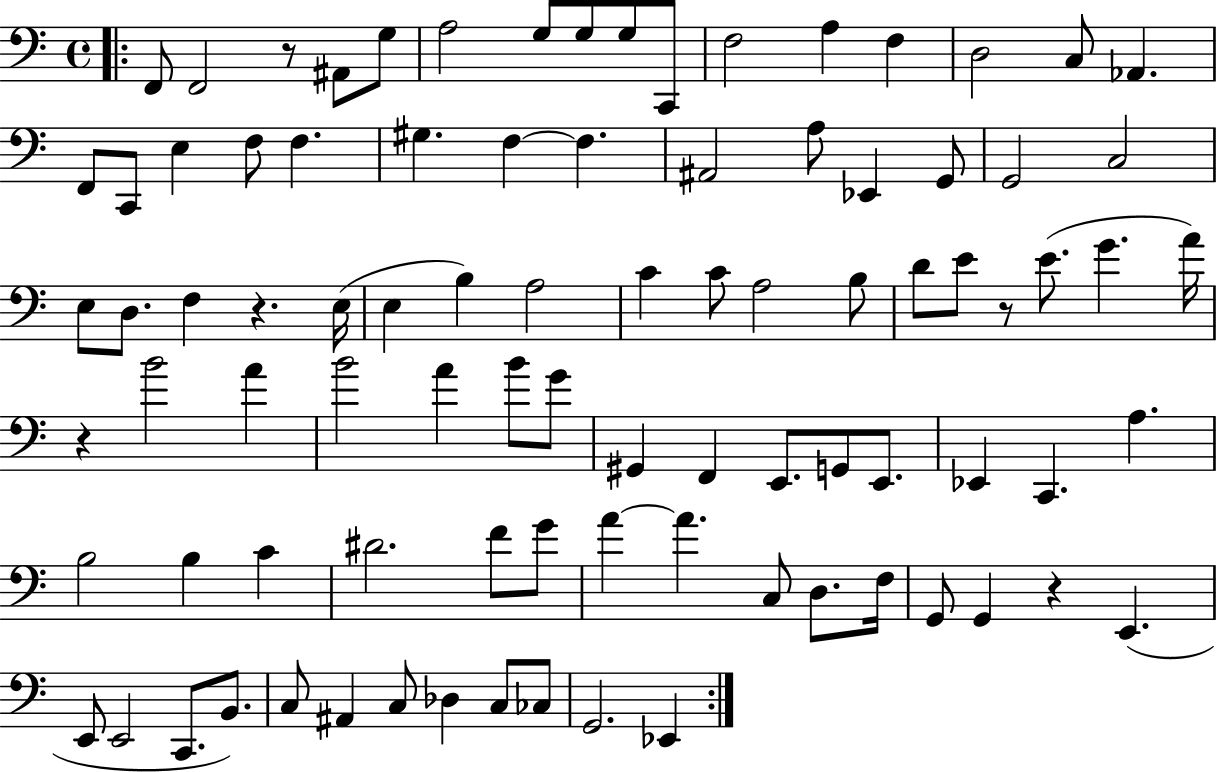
{
  \clef bass
  \time 4/4
  \defaultTimeSignature
  \key c \major
  \repeat volta 2 { \bar ".|:" f,8 f,2 r8 ais,8 g8 | a2 g8 g8 g8 c,8 | f2 a4 f4 | d2 c8 aes,4. | \break f,8 c,8 e4 f8 f4. | gis4. f4~ f4. | ais,2 a8 ees,4 g,8 | g,2 c2 | \break e8 d8. f4 r4. e16( | e4 b4) a2 | c'4 c'8 a2 b8 | d'8 e'8 r8 e'8.( g'4. a'16) | \break r4 b'2 a'4 | b'2 a'4 b'8 g'8 | gis,4 f,4 e,8. g,8 e,8. | ees,4 c,4. a4. | \break b2 b4 c'4 | dis'2. f'8 g'8 | a'4~ a'4. c8 d8. f16 | g,8 g,4 r4 e,4.( | \break e,8 e,2 c,8. b,8.) | c8 ais,4 c8 des4 c8 ces8 | g,2. ees,4 | }
}